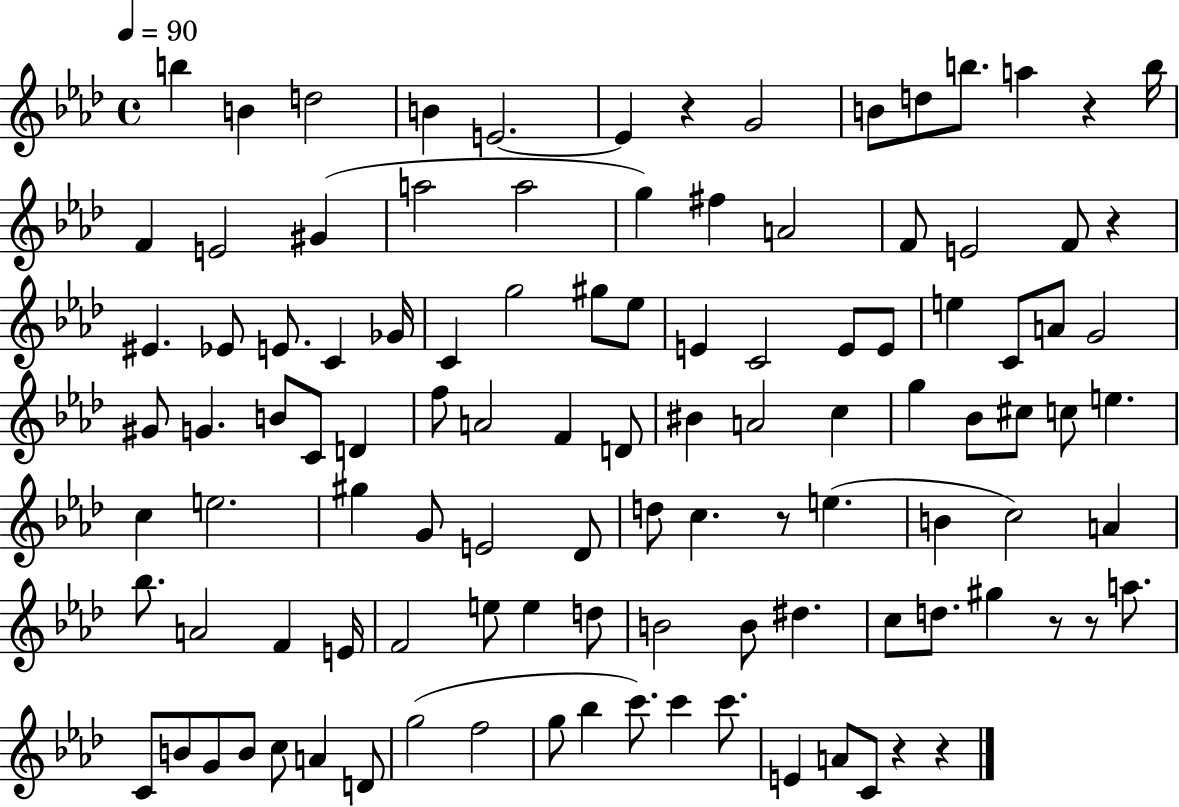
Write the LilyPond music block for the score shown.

{
  \clef treble
  \time 4/4
  \defaultTimeSignature
  \key aes \major
  \tempo 4 = 90
  b''4 b'4 d''2 | b'4 e'2.~ | e'4 r4 g'2 | b'8 d''8 b''8. a''4 r4 b''16 | \break f'4 e'2 gis'4( | a''2 a''2 | g''4) fis''4 a'2 | f'8 e'2 f'8 r4 | \break eis'4. ees'8 e'8. c'4 ges'16 | c'4 g''2 gis''8 ees''8 | e'4 c'2 e'8 e'8 | e''4 c'8 a'8 g'2 | \break gis'8 g'4. b'8 c'8 d'4 | f''8 a'2 f'4 d'8 | bis'4 a'2 c''4 | g''4 bes'8 cis''8 c''8 e''4. | \break c''4 e''2. | gis''4 g'8 e'2 des'8 | d''8 c''4. r8 e''4.( | b'4 c''2) a'4 | \break bes''8. a'2 f'4 e'16 | f'2 e''8 e''4 d''8 | b'2 b'8 dis''4. | c''8 d''8. gis''4 r8 r8 a''8. | \break c'8 b'8 g'8 b'8 c''8 a'4 d'8 | g''2( f''2 | g''8 bes''4 c'''8.) c'''4 c'''8. | e'4 a'8 c'8 r4 r4 | \break \bar "|."
}